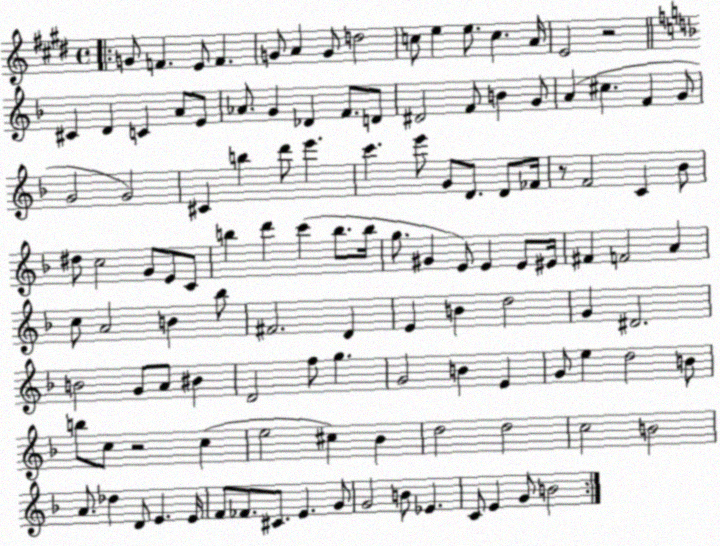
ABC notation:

X:1
T:
M:C
L:1/8
K:E
|: =G =F3 E =F3 | =G A2 =G =d4 | =c e2 e3/2 =c3 A/2 | E4 z4 ||
K:Dm
^C2 D2 =C2 A E | _A3/2 G2 _D2 F3/2 =D | ^D4 F =B2 G | (A2 ^c3 F2 G |
G4 G4) | ^C2 =b2 d' e'3 | c'3 e' G D3/2 D _F/2 | z F4 C2 B |
^d c4 G E C | =b2 d'2 (c'2 =b3/2 =b/2 | g3/2 ^G2 E) E2 E ^E/2 | ^F2 =F4 A2 |
c A4 =B2 _b | ^F6 D2 | E2 =B2 d4 | G2 ^D6 |
=B4 G A ^B2 | D4 f g3 | G4 =B2 E2 | G e2 d4 =B |
=b c z4 (c2 | e4 ^c2) B2 | d4 d4 | c4 =B4 |
A3/2 _d2 =D E3 E/2 | F _F3/2 ^C3/2 E3 G | G4 =B _E3 | C E2 G =B4 :|